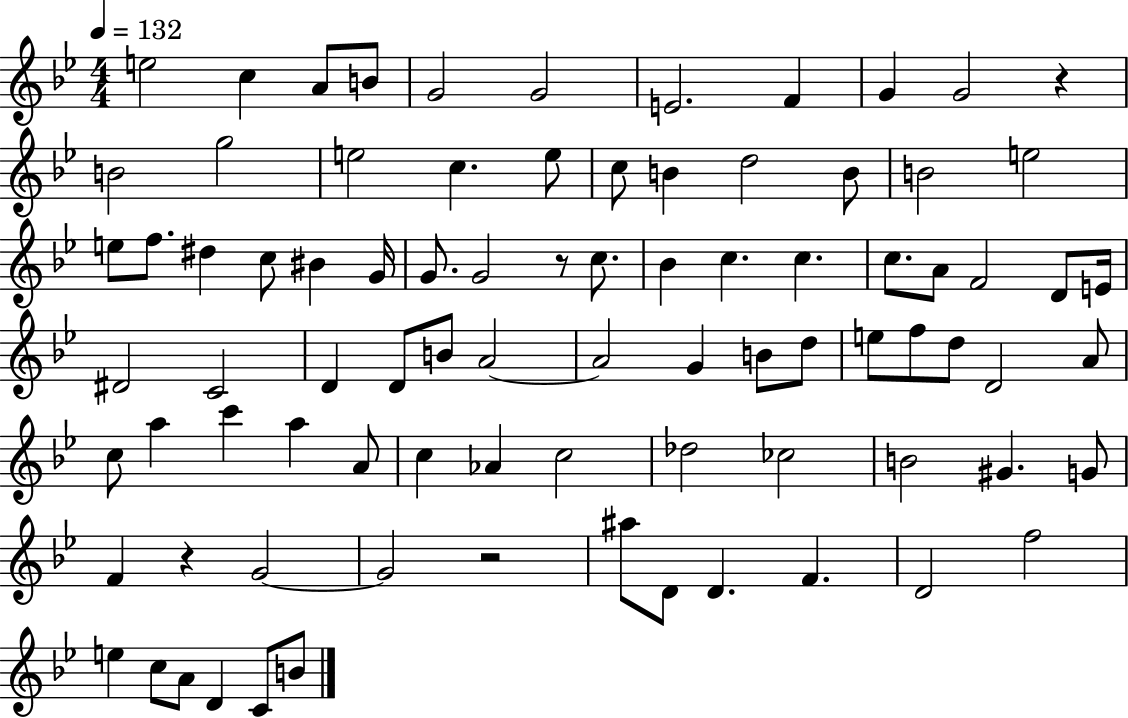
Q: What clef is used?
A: treble